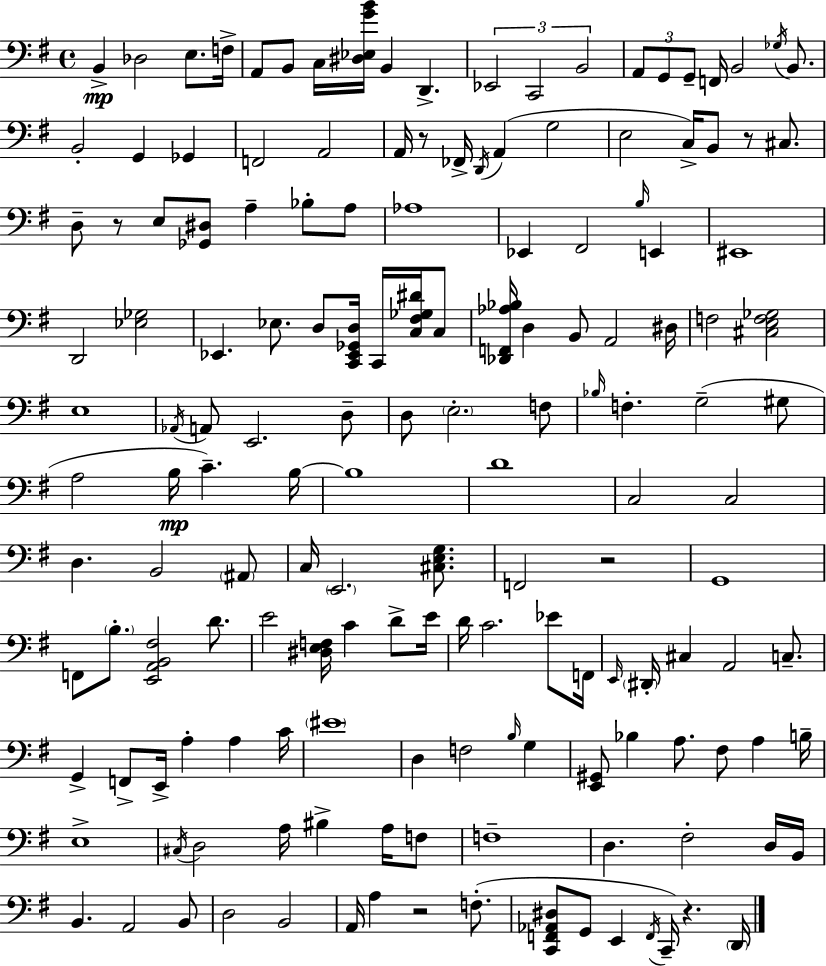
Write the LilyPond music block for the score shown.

{
  \clef bass
  \time 4/4
  \defaultTimeSignature
  \key e \minor
  b,4->\mp des2 e8. f16-> | a,8 b,8 c16 <dis ees g' b'>16 b,4 d,4.-> | \tuplet 3/2 { ees,2 c,2 b,2 } | \tuplet 3/2 { a,8 g,8 g,8-- } f,16 b,2 \acciaccatura { ges16 } b,8. | \break b,2-. g,4 ges,4 | f,2 a,2 | a,16 r8 fes,16-> \acciaccatura { d,16 }( a,4 g2 | e2 c16->) b,8 r8 cis8. | \break d8-- r8 e8 <ges, dis>8 a4-- bes8-. a8 | aes1 | ees,4 fis,2 \grace { b16 } e,4 | eis,1 | \break d,2 <ees ges>2 | ees,4. ees8. d8 <c, ees, ges, d>16 c,16 <c fis ges dis'>16 c8 | <des, f, aes bes>16 d4 b,8 a,2 dis16 | f2 <cis e f ges>2 | \break e1 | \acciaccatura { aes,16 } a,8 e,2. d8-- | d8 \parenthesize e2.-. f8 | \grace { bes16 } f4.-. g2--( gis8 | \break a2 b16\mp c'4.--) b16~ | b1 | d'1 | c2 c2 | \break d4. b,2 \parenthesize ais,8 | c16 \parenthesize e,2. <cis e g>8. | f,2 r2 | g,1 | \break f,8 \parenthesize b8.-. <e, a, b, fis>2 d'8. | e'2 <dis e f>16 c'4 d'8-> e'16 | d'16 c'2. ees'8 f,16 | \grace { e,16 } \parenthesize dis,16-. cis4 a,2 c8.-- | \break g,4-> f,8-> e,16-> a4-. a4 c'16 | \parenthesize eis'1 | d4 f2 \grace { b16 } g4 | <e, gis,>8 bes4 a8. fis8 a4 b16-- | \break e1-> | \acciaccatura { cis16 } d2 a16 bis4-> a16 f8 | f1-- | d4. fis2-. d16 b,16 | \break b,4. a,2 b,8 | d2 b,2 | a,16 a4 r2 f8.-.( | <c, f, aes, dis>8 g,8 e,4 \acciaccatura { f,16 }) c,16-- r4. \parenthesize d,16 | \break \bar "|."
}